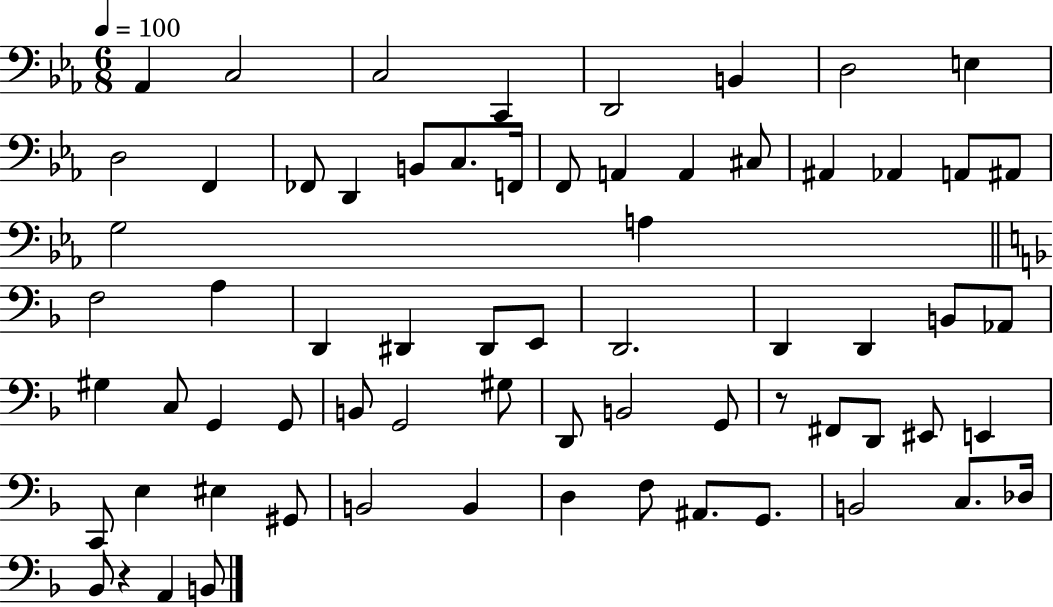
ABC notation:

X:1
T:
M:6/8
L:1/8
Q:1/4=100
K:Eb clef=bass
A,,2 C,4 | C,4 C,,2 | D,,4 =B,,2 | D,4 =E,2 |
D,4 F,,2 | _F,, D,,2 =B,, C,3/2 =F,,/2 | F,, =A,,2 =A,,2 ^C, | ^A,,2 _A,,2 =A,, ^A,, |
G,4 =A,2 ||
K:Dm clef=bass
F,4 A,2 | D,,2 ^D,,2 ^D,, E,, | D,,6 | D,,2 D,,2 =B,, _A,, |
^G,2 C, =G,,2 =G,, | =B,, G,,4 ^G, | D,, =B,,4 G,, | z ^F,, D,, ^E,, =E,,2 |
C,, E,2 ^E,2 ^G,, | =B,,4 =B,,2 | D,2 F, ^A,,3/2 G,,3/2 | =B,,4 C,3/2 _D,/2 |
B,, z2 A,,2 =B,, |]